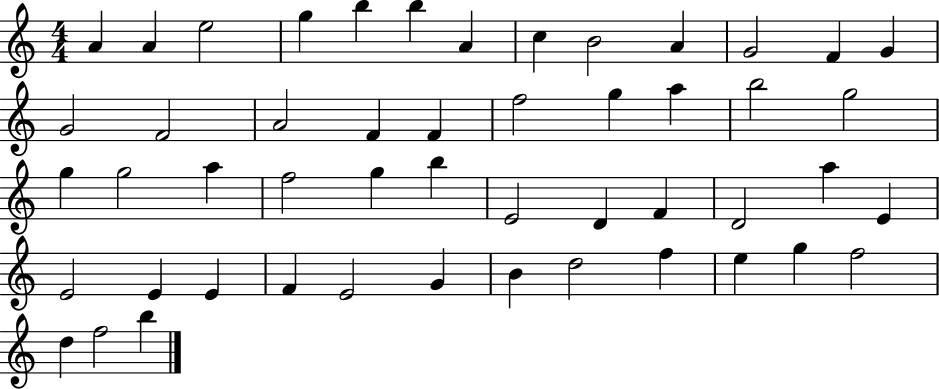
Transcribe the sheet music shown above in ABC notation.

X:1
T:
M:4/4
L:1/8
K:C
A2 A2 e4 | g2 b2 b2 A2 | c2 B4 A2 | G4 F2 G2 |
G4 F4 | A4 F2 F2 | f4 g2 a2 | b4 g4 |
g2 g4 a2 | f4 g2 b2 | E4 D2 F2 | D4 a2 E2 |
E4 E2 E2 | F2 E4 G2 | B2 d4 f2 | e2 g2 f4 |
d2 f4 b2 |]